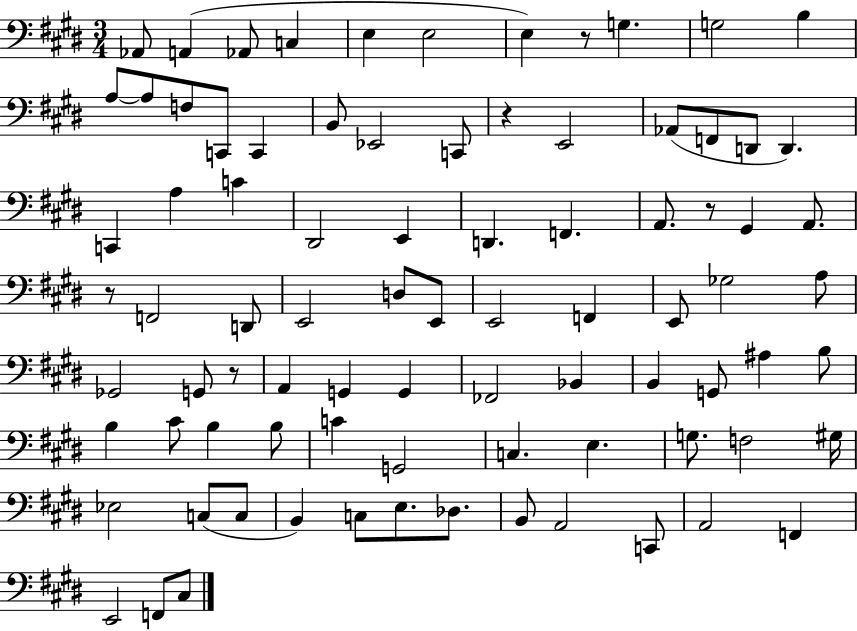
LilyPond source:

{
  \clef bass
  \numericTimeSignature
  \time 3/4
  \key e \major
  aes,8 a,4( aes,8 c4 | e4 e2 | e4) r8 g4. | g2 b4 | \break a8~ a8 f8 c,8 c,4 | b,8 ees,2 c,8 | r4 e,2 | aes,8( f,8 d,8 d,4.) | \break c,4 a4 c'4 | dis,2 e,4 | d,4. f,4. | a,8. r8 gis,4 a,8. | \break r8 f,2 d,8 | e,2 d8 e,8 | e,2 f,4 | e,8 ges2 a8 | \break ges,2 g,8 r8 | a,4 g,4 g,4 | fes,2 bes,4 | b,4 g,8 ais4 b8 | \break b4 cis'8 b4 b8 | c'4 g,2 | c4. e4. | g8. f2 gis16 | \break ees2 c8( c8 | b,4) c8 e8. des8. | b,8 a,2 c,8 | a,2 f,4 | \break e,2 f,8 cis8 | \bar "|."
}